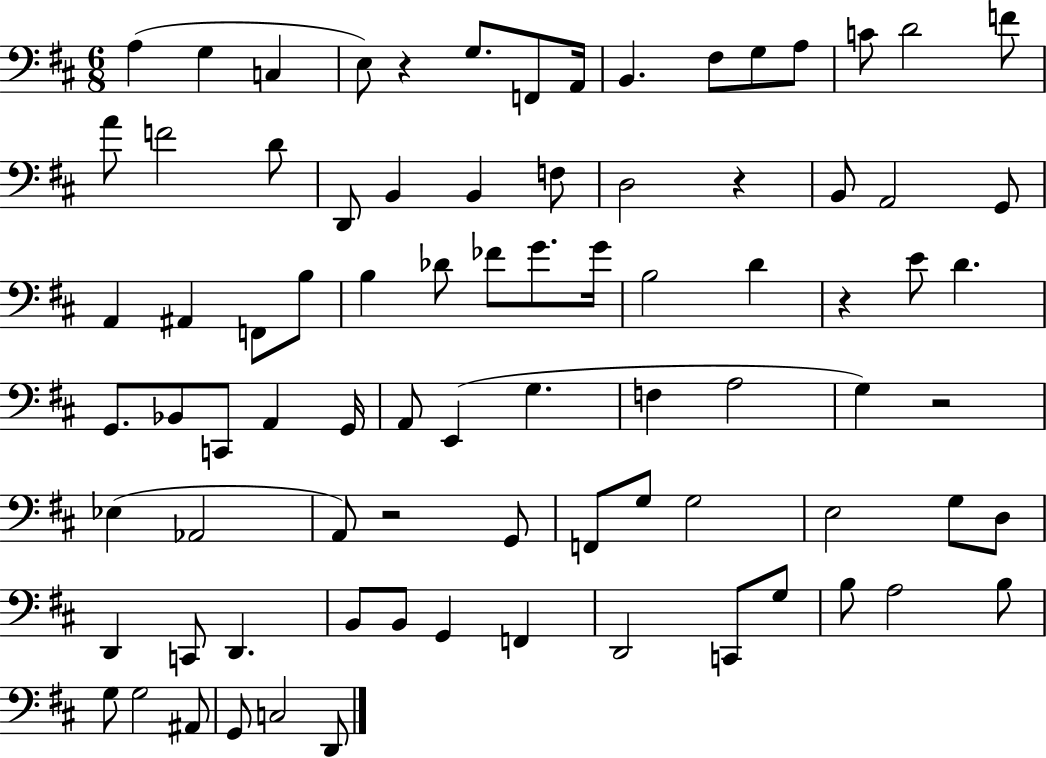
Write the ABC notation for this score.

X:1
T:
M:6/8
L:1/8
K:D clef=bass
(A,2 G,2 =C,2 | E,) z2 G,3/2 =F,, A,,/2 | B,,3 F, G, A, | =C D4 =F |
A =F4 D | D,, B,,2 B,,2 =F, | D,4 z2 | B,, A,,4 G,, |
A,,2 ^A,,2 =F,, B, | B,2 _D _F G3/2 G/2 | B,4 D2 | z2 E D3 |
G,,3/2 _B,, =C,, A,,2 G,,/2 | A,, (E,,2 G,3 | =F,2 A,4 | G,2) z4 |
(_E,2 _A,,4 | A,,) z4 G,, | =F,, G, G,4 | E,4 G, D, |
D,,2 =C,, D,,3 | B,, B,, G,,2 =F,,2 | D,,4 =C,, G, | B, A,4 B, |
G, G,4 ^A,, | G,, =C,4 D,, |]